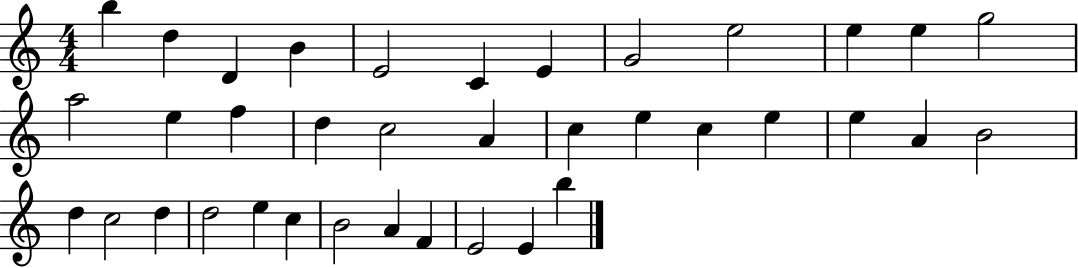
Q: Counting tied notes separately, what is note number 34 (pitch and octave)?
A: F4